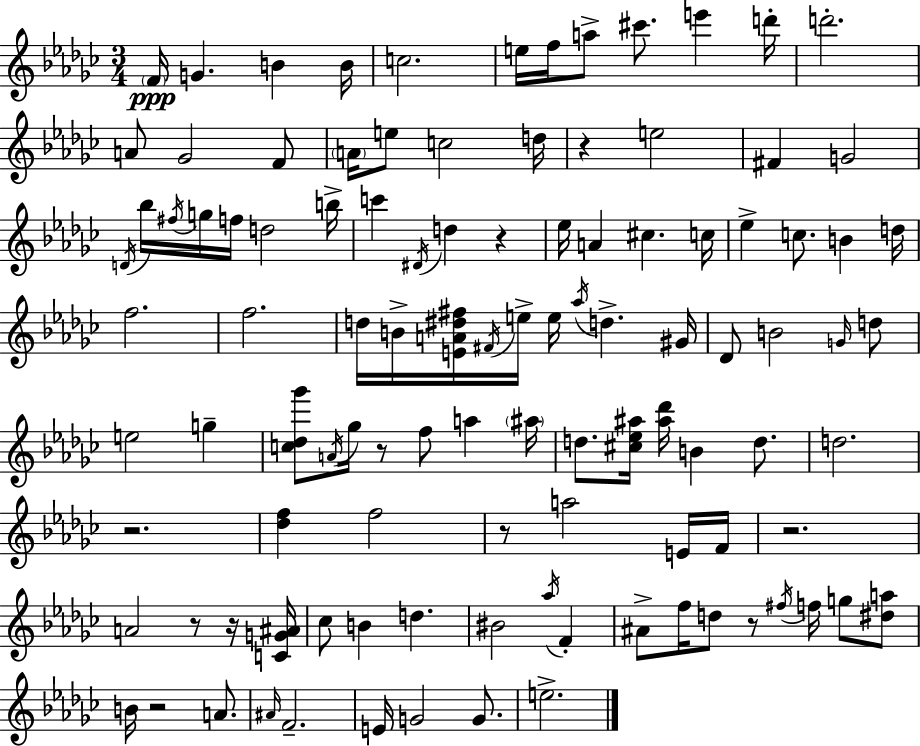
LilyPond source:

{
  \clef treble
  \numericTimeSignature
  \time 3/4
  \key ees \minor
  \parenthesize f'16\ppp g'4. b'4 b'16 | c''2. | e''16 f''16 a''8-> cis'''8. e'''4 d'''16-. | d'''2.-. | \break a'8 ges'2 f'8 | \parenthesize a'16 e''8 c''2 d''16 | r4 e''2 | fis'4 g'2 | \break \acciaccatura { d'16 } bes''16 \acciaccatura { fis''16 } g''16 f''16 d''2 b''16-> | c'''4 \acciaccatura { dis'16 } d''4 r4 | ees''16 a'4 cis''4. c''16 | ees''4-> c''8. b'4 d''16 | \break f''2. | f''2. | d''16 b'16-> <e' a' dis'' fis''>16 \acciaccatura { fis'16 } e''16-> e''16 \acciaccatura { aes''16 } d''4.-> gis'16 | des'8 b'2 \grace { g'16 } d''8 | \break e''2 g''4-- | <c'' des'' ges'''>8 \acciaccatura { a'16 } ges''16 r8 f''8 a''4 \parenthesize ais''16 | d''8. <cis'' ees'' ais''>16 <ais'' des'''>16 b'4 d''8. | d''2. | \break r2. | <des'' f''>4 f''2 | r8 a''2 e'16 f'16 | r2. | \break a'2 r8 r16 <c' g' ais'>16 | ces''8 b'4 d''4. | bis'2 \acciaccatura { aes''16 } f'4-. | ais'8-> f''16 d''8 r8 \acciaccatura { fis''16 } f''16 g''8 <dis'' a''>8 | \break b'16 r2 a'8. | \grace { ais'16 } f'2.-- | e'16 g'2 g'8. | e''2.-> | \break \bar "|."
}